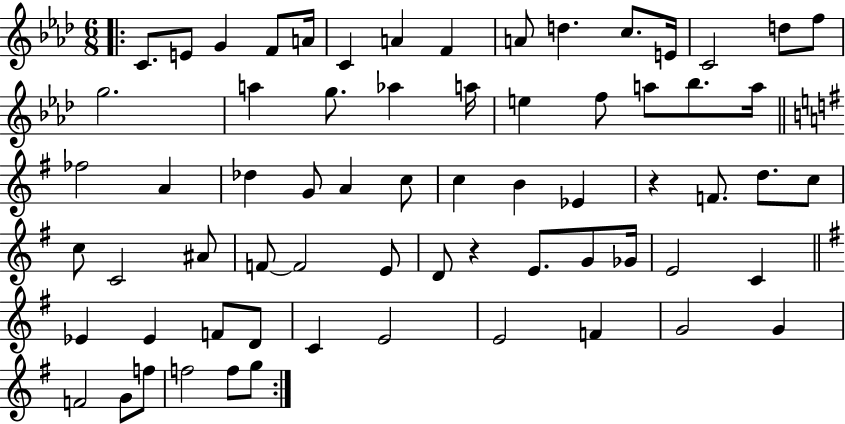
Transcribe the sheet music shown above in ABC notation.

X:1
T:
M:6/8
L:1/8
K:Ab
|: C3/2 =E G2 F =A/2 | C2 =A2 F2 | =A =d3 c3/2 =E/2 | C4 =d f |
g6 | =a2 g3/2 _a2 =a/2 | =e2 f =a b3/2 =a/2 ||
K:G
_f4 A2 | _d2 G A2 c | c2 B2 _E2 | z2 =F3/2 d3/2 c |
c C4 ^A | =F- =F4 E | D z2 E3/2 G _G/2 | E4 C2 ||
K:Em
_E2 _E2 =F D | C2 E4 | E4 =F2 | G4 G2 |
=F4 G =f | =f4 =f g :|